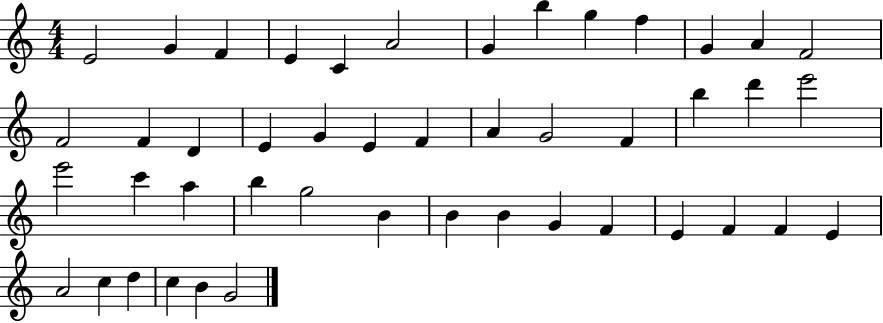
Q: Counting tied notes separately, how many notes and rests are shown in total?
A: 46